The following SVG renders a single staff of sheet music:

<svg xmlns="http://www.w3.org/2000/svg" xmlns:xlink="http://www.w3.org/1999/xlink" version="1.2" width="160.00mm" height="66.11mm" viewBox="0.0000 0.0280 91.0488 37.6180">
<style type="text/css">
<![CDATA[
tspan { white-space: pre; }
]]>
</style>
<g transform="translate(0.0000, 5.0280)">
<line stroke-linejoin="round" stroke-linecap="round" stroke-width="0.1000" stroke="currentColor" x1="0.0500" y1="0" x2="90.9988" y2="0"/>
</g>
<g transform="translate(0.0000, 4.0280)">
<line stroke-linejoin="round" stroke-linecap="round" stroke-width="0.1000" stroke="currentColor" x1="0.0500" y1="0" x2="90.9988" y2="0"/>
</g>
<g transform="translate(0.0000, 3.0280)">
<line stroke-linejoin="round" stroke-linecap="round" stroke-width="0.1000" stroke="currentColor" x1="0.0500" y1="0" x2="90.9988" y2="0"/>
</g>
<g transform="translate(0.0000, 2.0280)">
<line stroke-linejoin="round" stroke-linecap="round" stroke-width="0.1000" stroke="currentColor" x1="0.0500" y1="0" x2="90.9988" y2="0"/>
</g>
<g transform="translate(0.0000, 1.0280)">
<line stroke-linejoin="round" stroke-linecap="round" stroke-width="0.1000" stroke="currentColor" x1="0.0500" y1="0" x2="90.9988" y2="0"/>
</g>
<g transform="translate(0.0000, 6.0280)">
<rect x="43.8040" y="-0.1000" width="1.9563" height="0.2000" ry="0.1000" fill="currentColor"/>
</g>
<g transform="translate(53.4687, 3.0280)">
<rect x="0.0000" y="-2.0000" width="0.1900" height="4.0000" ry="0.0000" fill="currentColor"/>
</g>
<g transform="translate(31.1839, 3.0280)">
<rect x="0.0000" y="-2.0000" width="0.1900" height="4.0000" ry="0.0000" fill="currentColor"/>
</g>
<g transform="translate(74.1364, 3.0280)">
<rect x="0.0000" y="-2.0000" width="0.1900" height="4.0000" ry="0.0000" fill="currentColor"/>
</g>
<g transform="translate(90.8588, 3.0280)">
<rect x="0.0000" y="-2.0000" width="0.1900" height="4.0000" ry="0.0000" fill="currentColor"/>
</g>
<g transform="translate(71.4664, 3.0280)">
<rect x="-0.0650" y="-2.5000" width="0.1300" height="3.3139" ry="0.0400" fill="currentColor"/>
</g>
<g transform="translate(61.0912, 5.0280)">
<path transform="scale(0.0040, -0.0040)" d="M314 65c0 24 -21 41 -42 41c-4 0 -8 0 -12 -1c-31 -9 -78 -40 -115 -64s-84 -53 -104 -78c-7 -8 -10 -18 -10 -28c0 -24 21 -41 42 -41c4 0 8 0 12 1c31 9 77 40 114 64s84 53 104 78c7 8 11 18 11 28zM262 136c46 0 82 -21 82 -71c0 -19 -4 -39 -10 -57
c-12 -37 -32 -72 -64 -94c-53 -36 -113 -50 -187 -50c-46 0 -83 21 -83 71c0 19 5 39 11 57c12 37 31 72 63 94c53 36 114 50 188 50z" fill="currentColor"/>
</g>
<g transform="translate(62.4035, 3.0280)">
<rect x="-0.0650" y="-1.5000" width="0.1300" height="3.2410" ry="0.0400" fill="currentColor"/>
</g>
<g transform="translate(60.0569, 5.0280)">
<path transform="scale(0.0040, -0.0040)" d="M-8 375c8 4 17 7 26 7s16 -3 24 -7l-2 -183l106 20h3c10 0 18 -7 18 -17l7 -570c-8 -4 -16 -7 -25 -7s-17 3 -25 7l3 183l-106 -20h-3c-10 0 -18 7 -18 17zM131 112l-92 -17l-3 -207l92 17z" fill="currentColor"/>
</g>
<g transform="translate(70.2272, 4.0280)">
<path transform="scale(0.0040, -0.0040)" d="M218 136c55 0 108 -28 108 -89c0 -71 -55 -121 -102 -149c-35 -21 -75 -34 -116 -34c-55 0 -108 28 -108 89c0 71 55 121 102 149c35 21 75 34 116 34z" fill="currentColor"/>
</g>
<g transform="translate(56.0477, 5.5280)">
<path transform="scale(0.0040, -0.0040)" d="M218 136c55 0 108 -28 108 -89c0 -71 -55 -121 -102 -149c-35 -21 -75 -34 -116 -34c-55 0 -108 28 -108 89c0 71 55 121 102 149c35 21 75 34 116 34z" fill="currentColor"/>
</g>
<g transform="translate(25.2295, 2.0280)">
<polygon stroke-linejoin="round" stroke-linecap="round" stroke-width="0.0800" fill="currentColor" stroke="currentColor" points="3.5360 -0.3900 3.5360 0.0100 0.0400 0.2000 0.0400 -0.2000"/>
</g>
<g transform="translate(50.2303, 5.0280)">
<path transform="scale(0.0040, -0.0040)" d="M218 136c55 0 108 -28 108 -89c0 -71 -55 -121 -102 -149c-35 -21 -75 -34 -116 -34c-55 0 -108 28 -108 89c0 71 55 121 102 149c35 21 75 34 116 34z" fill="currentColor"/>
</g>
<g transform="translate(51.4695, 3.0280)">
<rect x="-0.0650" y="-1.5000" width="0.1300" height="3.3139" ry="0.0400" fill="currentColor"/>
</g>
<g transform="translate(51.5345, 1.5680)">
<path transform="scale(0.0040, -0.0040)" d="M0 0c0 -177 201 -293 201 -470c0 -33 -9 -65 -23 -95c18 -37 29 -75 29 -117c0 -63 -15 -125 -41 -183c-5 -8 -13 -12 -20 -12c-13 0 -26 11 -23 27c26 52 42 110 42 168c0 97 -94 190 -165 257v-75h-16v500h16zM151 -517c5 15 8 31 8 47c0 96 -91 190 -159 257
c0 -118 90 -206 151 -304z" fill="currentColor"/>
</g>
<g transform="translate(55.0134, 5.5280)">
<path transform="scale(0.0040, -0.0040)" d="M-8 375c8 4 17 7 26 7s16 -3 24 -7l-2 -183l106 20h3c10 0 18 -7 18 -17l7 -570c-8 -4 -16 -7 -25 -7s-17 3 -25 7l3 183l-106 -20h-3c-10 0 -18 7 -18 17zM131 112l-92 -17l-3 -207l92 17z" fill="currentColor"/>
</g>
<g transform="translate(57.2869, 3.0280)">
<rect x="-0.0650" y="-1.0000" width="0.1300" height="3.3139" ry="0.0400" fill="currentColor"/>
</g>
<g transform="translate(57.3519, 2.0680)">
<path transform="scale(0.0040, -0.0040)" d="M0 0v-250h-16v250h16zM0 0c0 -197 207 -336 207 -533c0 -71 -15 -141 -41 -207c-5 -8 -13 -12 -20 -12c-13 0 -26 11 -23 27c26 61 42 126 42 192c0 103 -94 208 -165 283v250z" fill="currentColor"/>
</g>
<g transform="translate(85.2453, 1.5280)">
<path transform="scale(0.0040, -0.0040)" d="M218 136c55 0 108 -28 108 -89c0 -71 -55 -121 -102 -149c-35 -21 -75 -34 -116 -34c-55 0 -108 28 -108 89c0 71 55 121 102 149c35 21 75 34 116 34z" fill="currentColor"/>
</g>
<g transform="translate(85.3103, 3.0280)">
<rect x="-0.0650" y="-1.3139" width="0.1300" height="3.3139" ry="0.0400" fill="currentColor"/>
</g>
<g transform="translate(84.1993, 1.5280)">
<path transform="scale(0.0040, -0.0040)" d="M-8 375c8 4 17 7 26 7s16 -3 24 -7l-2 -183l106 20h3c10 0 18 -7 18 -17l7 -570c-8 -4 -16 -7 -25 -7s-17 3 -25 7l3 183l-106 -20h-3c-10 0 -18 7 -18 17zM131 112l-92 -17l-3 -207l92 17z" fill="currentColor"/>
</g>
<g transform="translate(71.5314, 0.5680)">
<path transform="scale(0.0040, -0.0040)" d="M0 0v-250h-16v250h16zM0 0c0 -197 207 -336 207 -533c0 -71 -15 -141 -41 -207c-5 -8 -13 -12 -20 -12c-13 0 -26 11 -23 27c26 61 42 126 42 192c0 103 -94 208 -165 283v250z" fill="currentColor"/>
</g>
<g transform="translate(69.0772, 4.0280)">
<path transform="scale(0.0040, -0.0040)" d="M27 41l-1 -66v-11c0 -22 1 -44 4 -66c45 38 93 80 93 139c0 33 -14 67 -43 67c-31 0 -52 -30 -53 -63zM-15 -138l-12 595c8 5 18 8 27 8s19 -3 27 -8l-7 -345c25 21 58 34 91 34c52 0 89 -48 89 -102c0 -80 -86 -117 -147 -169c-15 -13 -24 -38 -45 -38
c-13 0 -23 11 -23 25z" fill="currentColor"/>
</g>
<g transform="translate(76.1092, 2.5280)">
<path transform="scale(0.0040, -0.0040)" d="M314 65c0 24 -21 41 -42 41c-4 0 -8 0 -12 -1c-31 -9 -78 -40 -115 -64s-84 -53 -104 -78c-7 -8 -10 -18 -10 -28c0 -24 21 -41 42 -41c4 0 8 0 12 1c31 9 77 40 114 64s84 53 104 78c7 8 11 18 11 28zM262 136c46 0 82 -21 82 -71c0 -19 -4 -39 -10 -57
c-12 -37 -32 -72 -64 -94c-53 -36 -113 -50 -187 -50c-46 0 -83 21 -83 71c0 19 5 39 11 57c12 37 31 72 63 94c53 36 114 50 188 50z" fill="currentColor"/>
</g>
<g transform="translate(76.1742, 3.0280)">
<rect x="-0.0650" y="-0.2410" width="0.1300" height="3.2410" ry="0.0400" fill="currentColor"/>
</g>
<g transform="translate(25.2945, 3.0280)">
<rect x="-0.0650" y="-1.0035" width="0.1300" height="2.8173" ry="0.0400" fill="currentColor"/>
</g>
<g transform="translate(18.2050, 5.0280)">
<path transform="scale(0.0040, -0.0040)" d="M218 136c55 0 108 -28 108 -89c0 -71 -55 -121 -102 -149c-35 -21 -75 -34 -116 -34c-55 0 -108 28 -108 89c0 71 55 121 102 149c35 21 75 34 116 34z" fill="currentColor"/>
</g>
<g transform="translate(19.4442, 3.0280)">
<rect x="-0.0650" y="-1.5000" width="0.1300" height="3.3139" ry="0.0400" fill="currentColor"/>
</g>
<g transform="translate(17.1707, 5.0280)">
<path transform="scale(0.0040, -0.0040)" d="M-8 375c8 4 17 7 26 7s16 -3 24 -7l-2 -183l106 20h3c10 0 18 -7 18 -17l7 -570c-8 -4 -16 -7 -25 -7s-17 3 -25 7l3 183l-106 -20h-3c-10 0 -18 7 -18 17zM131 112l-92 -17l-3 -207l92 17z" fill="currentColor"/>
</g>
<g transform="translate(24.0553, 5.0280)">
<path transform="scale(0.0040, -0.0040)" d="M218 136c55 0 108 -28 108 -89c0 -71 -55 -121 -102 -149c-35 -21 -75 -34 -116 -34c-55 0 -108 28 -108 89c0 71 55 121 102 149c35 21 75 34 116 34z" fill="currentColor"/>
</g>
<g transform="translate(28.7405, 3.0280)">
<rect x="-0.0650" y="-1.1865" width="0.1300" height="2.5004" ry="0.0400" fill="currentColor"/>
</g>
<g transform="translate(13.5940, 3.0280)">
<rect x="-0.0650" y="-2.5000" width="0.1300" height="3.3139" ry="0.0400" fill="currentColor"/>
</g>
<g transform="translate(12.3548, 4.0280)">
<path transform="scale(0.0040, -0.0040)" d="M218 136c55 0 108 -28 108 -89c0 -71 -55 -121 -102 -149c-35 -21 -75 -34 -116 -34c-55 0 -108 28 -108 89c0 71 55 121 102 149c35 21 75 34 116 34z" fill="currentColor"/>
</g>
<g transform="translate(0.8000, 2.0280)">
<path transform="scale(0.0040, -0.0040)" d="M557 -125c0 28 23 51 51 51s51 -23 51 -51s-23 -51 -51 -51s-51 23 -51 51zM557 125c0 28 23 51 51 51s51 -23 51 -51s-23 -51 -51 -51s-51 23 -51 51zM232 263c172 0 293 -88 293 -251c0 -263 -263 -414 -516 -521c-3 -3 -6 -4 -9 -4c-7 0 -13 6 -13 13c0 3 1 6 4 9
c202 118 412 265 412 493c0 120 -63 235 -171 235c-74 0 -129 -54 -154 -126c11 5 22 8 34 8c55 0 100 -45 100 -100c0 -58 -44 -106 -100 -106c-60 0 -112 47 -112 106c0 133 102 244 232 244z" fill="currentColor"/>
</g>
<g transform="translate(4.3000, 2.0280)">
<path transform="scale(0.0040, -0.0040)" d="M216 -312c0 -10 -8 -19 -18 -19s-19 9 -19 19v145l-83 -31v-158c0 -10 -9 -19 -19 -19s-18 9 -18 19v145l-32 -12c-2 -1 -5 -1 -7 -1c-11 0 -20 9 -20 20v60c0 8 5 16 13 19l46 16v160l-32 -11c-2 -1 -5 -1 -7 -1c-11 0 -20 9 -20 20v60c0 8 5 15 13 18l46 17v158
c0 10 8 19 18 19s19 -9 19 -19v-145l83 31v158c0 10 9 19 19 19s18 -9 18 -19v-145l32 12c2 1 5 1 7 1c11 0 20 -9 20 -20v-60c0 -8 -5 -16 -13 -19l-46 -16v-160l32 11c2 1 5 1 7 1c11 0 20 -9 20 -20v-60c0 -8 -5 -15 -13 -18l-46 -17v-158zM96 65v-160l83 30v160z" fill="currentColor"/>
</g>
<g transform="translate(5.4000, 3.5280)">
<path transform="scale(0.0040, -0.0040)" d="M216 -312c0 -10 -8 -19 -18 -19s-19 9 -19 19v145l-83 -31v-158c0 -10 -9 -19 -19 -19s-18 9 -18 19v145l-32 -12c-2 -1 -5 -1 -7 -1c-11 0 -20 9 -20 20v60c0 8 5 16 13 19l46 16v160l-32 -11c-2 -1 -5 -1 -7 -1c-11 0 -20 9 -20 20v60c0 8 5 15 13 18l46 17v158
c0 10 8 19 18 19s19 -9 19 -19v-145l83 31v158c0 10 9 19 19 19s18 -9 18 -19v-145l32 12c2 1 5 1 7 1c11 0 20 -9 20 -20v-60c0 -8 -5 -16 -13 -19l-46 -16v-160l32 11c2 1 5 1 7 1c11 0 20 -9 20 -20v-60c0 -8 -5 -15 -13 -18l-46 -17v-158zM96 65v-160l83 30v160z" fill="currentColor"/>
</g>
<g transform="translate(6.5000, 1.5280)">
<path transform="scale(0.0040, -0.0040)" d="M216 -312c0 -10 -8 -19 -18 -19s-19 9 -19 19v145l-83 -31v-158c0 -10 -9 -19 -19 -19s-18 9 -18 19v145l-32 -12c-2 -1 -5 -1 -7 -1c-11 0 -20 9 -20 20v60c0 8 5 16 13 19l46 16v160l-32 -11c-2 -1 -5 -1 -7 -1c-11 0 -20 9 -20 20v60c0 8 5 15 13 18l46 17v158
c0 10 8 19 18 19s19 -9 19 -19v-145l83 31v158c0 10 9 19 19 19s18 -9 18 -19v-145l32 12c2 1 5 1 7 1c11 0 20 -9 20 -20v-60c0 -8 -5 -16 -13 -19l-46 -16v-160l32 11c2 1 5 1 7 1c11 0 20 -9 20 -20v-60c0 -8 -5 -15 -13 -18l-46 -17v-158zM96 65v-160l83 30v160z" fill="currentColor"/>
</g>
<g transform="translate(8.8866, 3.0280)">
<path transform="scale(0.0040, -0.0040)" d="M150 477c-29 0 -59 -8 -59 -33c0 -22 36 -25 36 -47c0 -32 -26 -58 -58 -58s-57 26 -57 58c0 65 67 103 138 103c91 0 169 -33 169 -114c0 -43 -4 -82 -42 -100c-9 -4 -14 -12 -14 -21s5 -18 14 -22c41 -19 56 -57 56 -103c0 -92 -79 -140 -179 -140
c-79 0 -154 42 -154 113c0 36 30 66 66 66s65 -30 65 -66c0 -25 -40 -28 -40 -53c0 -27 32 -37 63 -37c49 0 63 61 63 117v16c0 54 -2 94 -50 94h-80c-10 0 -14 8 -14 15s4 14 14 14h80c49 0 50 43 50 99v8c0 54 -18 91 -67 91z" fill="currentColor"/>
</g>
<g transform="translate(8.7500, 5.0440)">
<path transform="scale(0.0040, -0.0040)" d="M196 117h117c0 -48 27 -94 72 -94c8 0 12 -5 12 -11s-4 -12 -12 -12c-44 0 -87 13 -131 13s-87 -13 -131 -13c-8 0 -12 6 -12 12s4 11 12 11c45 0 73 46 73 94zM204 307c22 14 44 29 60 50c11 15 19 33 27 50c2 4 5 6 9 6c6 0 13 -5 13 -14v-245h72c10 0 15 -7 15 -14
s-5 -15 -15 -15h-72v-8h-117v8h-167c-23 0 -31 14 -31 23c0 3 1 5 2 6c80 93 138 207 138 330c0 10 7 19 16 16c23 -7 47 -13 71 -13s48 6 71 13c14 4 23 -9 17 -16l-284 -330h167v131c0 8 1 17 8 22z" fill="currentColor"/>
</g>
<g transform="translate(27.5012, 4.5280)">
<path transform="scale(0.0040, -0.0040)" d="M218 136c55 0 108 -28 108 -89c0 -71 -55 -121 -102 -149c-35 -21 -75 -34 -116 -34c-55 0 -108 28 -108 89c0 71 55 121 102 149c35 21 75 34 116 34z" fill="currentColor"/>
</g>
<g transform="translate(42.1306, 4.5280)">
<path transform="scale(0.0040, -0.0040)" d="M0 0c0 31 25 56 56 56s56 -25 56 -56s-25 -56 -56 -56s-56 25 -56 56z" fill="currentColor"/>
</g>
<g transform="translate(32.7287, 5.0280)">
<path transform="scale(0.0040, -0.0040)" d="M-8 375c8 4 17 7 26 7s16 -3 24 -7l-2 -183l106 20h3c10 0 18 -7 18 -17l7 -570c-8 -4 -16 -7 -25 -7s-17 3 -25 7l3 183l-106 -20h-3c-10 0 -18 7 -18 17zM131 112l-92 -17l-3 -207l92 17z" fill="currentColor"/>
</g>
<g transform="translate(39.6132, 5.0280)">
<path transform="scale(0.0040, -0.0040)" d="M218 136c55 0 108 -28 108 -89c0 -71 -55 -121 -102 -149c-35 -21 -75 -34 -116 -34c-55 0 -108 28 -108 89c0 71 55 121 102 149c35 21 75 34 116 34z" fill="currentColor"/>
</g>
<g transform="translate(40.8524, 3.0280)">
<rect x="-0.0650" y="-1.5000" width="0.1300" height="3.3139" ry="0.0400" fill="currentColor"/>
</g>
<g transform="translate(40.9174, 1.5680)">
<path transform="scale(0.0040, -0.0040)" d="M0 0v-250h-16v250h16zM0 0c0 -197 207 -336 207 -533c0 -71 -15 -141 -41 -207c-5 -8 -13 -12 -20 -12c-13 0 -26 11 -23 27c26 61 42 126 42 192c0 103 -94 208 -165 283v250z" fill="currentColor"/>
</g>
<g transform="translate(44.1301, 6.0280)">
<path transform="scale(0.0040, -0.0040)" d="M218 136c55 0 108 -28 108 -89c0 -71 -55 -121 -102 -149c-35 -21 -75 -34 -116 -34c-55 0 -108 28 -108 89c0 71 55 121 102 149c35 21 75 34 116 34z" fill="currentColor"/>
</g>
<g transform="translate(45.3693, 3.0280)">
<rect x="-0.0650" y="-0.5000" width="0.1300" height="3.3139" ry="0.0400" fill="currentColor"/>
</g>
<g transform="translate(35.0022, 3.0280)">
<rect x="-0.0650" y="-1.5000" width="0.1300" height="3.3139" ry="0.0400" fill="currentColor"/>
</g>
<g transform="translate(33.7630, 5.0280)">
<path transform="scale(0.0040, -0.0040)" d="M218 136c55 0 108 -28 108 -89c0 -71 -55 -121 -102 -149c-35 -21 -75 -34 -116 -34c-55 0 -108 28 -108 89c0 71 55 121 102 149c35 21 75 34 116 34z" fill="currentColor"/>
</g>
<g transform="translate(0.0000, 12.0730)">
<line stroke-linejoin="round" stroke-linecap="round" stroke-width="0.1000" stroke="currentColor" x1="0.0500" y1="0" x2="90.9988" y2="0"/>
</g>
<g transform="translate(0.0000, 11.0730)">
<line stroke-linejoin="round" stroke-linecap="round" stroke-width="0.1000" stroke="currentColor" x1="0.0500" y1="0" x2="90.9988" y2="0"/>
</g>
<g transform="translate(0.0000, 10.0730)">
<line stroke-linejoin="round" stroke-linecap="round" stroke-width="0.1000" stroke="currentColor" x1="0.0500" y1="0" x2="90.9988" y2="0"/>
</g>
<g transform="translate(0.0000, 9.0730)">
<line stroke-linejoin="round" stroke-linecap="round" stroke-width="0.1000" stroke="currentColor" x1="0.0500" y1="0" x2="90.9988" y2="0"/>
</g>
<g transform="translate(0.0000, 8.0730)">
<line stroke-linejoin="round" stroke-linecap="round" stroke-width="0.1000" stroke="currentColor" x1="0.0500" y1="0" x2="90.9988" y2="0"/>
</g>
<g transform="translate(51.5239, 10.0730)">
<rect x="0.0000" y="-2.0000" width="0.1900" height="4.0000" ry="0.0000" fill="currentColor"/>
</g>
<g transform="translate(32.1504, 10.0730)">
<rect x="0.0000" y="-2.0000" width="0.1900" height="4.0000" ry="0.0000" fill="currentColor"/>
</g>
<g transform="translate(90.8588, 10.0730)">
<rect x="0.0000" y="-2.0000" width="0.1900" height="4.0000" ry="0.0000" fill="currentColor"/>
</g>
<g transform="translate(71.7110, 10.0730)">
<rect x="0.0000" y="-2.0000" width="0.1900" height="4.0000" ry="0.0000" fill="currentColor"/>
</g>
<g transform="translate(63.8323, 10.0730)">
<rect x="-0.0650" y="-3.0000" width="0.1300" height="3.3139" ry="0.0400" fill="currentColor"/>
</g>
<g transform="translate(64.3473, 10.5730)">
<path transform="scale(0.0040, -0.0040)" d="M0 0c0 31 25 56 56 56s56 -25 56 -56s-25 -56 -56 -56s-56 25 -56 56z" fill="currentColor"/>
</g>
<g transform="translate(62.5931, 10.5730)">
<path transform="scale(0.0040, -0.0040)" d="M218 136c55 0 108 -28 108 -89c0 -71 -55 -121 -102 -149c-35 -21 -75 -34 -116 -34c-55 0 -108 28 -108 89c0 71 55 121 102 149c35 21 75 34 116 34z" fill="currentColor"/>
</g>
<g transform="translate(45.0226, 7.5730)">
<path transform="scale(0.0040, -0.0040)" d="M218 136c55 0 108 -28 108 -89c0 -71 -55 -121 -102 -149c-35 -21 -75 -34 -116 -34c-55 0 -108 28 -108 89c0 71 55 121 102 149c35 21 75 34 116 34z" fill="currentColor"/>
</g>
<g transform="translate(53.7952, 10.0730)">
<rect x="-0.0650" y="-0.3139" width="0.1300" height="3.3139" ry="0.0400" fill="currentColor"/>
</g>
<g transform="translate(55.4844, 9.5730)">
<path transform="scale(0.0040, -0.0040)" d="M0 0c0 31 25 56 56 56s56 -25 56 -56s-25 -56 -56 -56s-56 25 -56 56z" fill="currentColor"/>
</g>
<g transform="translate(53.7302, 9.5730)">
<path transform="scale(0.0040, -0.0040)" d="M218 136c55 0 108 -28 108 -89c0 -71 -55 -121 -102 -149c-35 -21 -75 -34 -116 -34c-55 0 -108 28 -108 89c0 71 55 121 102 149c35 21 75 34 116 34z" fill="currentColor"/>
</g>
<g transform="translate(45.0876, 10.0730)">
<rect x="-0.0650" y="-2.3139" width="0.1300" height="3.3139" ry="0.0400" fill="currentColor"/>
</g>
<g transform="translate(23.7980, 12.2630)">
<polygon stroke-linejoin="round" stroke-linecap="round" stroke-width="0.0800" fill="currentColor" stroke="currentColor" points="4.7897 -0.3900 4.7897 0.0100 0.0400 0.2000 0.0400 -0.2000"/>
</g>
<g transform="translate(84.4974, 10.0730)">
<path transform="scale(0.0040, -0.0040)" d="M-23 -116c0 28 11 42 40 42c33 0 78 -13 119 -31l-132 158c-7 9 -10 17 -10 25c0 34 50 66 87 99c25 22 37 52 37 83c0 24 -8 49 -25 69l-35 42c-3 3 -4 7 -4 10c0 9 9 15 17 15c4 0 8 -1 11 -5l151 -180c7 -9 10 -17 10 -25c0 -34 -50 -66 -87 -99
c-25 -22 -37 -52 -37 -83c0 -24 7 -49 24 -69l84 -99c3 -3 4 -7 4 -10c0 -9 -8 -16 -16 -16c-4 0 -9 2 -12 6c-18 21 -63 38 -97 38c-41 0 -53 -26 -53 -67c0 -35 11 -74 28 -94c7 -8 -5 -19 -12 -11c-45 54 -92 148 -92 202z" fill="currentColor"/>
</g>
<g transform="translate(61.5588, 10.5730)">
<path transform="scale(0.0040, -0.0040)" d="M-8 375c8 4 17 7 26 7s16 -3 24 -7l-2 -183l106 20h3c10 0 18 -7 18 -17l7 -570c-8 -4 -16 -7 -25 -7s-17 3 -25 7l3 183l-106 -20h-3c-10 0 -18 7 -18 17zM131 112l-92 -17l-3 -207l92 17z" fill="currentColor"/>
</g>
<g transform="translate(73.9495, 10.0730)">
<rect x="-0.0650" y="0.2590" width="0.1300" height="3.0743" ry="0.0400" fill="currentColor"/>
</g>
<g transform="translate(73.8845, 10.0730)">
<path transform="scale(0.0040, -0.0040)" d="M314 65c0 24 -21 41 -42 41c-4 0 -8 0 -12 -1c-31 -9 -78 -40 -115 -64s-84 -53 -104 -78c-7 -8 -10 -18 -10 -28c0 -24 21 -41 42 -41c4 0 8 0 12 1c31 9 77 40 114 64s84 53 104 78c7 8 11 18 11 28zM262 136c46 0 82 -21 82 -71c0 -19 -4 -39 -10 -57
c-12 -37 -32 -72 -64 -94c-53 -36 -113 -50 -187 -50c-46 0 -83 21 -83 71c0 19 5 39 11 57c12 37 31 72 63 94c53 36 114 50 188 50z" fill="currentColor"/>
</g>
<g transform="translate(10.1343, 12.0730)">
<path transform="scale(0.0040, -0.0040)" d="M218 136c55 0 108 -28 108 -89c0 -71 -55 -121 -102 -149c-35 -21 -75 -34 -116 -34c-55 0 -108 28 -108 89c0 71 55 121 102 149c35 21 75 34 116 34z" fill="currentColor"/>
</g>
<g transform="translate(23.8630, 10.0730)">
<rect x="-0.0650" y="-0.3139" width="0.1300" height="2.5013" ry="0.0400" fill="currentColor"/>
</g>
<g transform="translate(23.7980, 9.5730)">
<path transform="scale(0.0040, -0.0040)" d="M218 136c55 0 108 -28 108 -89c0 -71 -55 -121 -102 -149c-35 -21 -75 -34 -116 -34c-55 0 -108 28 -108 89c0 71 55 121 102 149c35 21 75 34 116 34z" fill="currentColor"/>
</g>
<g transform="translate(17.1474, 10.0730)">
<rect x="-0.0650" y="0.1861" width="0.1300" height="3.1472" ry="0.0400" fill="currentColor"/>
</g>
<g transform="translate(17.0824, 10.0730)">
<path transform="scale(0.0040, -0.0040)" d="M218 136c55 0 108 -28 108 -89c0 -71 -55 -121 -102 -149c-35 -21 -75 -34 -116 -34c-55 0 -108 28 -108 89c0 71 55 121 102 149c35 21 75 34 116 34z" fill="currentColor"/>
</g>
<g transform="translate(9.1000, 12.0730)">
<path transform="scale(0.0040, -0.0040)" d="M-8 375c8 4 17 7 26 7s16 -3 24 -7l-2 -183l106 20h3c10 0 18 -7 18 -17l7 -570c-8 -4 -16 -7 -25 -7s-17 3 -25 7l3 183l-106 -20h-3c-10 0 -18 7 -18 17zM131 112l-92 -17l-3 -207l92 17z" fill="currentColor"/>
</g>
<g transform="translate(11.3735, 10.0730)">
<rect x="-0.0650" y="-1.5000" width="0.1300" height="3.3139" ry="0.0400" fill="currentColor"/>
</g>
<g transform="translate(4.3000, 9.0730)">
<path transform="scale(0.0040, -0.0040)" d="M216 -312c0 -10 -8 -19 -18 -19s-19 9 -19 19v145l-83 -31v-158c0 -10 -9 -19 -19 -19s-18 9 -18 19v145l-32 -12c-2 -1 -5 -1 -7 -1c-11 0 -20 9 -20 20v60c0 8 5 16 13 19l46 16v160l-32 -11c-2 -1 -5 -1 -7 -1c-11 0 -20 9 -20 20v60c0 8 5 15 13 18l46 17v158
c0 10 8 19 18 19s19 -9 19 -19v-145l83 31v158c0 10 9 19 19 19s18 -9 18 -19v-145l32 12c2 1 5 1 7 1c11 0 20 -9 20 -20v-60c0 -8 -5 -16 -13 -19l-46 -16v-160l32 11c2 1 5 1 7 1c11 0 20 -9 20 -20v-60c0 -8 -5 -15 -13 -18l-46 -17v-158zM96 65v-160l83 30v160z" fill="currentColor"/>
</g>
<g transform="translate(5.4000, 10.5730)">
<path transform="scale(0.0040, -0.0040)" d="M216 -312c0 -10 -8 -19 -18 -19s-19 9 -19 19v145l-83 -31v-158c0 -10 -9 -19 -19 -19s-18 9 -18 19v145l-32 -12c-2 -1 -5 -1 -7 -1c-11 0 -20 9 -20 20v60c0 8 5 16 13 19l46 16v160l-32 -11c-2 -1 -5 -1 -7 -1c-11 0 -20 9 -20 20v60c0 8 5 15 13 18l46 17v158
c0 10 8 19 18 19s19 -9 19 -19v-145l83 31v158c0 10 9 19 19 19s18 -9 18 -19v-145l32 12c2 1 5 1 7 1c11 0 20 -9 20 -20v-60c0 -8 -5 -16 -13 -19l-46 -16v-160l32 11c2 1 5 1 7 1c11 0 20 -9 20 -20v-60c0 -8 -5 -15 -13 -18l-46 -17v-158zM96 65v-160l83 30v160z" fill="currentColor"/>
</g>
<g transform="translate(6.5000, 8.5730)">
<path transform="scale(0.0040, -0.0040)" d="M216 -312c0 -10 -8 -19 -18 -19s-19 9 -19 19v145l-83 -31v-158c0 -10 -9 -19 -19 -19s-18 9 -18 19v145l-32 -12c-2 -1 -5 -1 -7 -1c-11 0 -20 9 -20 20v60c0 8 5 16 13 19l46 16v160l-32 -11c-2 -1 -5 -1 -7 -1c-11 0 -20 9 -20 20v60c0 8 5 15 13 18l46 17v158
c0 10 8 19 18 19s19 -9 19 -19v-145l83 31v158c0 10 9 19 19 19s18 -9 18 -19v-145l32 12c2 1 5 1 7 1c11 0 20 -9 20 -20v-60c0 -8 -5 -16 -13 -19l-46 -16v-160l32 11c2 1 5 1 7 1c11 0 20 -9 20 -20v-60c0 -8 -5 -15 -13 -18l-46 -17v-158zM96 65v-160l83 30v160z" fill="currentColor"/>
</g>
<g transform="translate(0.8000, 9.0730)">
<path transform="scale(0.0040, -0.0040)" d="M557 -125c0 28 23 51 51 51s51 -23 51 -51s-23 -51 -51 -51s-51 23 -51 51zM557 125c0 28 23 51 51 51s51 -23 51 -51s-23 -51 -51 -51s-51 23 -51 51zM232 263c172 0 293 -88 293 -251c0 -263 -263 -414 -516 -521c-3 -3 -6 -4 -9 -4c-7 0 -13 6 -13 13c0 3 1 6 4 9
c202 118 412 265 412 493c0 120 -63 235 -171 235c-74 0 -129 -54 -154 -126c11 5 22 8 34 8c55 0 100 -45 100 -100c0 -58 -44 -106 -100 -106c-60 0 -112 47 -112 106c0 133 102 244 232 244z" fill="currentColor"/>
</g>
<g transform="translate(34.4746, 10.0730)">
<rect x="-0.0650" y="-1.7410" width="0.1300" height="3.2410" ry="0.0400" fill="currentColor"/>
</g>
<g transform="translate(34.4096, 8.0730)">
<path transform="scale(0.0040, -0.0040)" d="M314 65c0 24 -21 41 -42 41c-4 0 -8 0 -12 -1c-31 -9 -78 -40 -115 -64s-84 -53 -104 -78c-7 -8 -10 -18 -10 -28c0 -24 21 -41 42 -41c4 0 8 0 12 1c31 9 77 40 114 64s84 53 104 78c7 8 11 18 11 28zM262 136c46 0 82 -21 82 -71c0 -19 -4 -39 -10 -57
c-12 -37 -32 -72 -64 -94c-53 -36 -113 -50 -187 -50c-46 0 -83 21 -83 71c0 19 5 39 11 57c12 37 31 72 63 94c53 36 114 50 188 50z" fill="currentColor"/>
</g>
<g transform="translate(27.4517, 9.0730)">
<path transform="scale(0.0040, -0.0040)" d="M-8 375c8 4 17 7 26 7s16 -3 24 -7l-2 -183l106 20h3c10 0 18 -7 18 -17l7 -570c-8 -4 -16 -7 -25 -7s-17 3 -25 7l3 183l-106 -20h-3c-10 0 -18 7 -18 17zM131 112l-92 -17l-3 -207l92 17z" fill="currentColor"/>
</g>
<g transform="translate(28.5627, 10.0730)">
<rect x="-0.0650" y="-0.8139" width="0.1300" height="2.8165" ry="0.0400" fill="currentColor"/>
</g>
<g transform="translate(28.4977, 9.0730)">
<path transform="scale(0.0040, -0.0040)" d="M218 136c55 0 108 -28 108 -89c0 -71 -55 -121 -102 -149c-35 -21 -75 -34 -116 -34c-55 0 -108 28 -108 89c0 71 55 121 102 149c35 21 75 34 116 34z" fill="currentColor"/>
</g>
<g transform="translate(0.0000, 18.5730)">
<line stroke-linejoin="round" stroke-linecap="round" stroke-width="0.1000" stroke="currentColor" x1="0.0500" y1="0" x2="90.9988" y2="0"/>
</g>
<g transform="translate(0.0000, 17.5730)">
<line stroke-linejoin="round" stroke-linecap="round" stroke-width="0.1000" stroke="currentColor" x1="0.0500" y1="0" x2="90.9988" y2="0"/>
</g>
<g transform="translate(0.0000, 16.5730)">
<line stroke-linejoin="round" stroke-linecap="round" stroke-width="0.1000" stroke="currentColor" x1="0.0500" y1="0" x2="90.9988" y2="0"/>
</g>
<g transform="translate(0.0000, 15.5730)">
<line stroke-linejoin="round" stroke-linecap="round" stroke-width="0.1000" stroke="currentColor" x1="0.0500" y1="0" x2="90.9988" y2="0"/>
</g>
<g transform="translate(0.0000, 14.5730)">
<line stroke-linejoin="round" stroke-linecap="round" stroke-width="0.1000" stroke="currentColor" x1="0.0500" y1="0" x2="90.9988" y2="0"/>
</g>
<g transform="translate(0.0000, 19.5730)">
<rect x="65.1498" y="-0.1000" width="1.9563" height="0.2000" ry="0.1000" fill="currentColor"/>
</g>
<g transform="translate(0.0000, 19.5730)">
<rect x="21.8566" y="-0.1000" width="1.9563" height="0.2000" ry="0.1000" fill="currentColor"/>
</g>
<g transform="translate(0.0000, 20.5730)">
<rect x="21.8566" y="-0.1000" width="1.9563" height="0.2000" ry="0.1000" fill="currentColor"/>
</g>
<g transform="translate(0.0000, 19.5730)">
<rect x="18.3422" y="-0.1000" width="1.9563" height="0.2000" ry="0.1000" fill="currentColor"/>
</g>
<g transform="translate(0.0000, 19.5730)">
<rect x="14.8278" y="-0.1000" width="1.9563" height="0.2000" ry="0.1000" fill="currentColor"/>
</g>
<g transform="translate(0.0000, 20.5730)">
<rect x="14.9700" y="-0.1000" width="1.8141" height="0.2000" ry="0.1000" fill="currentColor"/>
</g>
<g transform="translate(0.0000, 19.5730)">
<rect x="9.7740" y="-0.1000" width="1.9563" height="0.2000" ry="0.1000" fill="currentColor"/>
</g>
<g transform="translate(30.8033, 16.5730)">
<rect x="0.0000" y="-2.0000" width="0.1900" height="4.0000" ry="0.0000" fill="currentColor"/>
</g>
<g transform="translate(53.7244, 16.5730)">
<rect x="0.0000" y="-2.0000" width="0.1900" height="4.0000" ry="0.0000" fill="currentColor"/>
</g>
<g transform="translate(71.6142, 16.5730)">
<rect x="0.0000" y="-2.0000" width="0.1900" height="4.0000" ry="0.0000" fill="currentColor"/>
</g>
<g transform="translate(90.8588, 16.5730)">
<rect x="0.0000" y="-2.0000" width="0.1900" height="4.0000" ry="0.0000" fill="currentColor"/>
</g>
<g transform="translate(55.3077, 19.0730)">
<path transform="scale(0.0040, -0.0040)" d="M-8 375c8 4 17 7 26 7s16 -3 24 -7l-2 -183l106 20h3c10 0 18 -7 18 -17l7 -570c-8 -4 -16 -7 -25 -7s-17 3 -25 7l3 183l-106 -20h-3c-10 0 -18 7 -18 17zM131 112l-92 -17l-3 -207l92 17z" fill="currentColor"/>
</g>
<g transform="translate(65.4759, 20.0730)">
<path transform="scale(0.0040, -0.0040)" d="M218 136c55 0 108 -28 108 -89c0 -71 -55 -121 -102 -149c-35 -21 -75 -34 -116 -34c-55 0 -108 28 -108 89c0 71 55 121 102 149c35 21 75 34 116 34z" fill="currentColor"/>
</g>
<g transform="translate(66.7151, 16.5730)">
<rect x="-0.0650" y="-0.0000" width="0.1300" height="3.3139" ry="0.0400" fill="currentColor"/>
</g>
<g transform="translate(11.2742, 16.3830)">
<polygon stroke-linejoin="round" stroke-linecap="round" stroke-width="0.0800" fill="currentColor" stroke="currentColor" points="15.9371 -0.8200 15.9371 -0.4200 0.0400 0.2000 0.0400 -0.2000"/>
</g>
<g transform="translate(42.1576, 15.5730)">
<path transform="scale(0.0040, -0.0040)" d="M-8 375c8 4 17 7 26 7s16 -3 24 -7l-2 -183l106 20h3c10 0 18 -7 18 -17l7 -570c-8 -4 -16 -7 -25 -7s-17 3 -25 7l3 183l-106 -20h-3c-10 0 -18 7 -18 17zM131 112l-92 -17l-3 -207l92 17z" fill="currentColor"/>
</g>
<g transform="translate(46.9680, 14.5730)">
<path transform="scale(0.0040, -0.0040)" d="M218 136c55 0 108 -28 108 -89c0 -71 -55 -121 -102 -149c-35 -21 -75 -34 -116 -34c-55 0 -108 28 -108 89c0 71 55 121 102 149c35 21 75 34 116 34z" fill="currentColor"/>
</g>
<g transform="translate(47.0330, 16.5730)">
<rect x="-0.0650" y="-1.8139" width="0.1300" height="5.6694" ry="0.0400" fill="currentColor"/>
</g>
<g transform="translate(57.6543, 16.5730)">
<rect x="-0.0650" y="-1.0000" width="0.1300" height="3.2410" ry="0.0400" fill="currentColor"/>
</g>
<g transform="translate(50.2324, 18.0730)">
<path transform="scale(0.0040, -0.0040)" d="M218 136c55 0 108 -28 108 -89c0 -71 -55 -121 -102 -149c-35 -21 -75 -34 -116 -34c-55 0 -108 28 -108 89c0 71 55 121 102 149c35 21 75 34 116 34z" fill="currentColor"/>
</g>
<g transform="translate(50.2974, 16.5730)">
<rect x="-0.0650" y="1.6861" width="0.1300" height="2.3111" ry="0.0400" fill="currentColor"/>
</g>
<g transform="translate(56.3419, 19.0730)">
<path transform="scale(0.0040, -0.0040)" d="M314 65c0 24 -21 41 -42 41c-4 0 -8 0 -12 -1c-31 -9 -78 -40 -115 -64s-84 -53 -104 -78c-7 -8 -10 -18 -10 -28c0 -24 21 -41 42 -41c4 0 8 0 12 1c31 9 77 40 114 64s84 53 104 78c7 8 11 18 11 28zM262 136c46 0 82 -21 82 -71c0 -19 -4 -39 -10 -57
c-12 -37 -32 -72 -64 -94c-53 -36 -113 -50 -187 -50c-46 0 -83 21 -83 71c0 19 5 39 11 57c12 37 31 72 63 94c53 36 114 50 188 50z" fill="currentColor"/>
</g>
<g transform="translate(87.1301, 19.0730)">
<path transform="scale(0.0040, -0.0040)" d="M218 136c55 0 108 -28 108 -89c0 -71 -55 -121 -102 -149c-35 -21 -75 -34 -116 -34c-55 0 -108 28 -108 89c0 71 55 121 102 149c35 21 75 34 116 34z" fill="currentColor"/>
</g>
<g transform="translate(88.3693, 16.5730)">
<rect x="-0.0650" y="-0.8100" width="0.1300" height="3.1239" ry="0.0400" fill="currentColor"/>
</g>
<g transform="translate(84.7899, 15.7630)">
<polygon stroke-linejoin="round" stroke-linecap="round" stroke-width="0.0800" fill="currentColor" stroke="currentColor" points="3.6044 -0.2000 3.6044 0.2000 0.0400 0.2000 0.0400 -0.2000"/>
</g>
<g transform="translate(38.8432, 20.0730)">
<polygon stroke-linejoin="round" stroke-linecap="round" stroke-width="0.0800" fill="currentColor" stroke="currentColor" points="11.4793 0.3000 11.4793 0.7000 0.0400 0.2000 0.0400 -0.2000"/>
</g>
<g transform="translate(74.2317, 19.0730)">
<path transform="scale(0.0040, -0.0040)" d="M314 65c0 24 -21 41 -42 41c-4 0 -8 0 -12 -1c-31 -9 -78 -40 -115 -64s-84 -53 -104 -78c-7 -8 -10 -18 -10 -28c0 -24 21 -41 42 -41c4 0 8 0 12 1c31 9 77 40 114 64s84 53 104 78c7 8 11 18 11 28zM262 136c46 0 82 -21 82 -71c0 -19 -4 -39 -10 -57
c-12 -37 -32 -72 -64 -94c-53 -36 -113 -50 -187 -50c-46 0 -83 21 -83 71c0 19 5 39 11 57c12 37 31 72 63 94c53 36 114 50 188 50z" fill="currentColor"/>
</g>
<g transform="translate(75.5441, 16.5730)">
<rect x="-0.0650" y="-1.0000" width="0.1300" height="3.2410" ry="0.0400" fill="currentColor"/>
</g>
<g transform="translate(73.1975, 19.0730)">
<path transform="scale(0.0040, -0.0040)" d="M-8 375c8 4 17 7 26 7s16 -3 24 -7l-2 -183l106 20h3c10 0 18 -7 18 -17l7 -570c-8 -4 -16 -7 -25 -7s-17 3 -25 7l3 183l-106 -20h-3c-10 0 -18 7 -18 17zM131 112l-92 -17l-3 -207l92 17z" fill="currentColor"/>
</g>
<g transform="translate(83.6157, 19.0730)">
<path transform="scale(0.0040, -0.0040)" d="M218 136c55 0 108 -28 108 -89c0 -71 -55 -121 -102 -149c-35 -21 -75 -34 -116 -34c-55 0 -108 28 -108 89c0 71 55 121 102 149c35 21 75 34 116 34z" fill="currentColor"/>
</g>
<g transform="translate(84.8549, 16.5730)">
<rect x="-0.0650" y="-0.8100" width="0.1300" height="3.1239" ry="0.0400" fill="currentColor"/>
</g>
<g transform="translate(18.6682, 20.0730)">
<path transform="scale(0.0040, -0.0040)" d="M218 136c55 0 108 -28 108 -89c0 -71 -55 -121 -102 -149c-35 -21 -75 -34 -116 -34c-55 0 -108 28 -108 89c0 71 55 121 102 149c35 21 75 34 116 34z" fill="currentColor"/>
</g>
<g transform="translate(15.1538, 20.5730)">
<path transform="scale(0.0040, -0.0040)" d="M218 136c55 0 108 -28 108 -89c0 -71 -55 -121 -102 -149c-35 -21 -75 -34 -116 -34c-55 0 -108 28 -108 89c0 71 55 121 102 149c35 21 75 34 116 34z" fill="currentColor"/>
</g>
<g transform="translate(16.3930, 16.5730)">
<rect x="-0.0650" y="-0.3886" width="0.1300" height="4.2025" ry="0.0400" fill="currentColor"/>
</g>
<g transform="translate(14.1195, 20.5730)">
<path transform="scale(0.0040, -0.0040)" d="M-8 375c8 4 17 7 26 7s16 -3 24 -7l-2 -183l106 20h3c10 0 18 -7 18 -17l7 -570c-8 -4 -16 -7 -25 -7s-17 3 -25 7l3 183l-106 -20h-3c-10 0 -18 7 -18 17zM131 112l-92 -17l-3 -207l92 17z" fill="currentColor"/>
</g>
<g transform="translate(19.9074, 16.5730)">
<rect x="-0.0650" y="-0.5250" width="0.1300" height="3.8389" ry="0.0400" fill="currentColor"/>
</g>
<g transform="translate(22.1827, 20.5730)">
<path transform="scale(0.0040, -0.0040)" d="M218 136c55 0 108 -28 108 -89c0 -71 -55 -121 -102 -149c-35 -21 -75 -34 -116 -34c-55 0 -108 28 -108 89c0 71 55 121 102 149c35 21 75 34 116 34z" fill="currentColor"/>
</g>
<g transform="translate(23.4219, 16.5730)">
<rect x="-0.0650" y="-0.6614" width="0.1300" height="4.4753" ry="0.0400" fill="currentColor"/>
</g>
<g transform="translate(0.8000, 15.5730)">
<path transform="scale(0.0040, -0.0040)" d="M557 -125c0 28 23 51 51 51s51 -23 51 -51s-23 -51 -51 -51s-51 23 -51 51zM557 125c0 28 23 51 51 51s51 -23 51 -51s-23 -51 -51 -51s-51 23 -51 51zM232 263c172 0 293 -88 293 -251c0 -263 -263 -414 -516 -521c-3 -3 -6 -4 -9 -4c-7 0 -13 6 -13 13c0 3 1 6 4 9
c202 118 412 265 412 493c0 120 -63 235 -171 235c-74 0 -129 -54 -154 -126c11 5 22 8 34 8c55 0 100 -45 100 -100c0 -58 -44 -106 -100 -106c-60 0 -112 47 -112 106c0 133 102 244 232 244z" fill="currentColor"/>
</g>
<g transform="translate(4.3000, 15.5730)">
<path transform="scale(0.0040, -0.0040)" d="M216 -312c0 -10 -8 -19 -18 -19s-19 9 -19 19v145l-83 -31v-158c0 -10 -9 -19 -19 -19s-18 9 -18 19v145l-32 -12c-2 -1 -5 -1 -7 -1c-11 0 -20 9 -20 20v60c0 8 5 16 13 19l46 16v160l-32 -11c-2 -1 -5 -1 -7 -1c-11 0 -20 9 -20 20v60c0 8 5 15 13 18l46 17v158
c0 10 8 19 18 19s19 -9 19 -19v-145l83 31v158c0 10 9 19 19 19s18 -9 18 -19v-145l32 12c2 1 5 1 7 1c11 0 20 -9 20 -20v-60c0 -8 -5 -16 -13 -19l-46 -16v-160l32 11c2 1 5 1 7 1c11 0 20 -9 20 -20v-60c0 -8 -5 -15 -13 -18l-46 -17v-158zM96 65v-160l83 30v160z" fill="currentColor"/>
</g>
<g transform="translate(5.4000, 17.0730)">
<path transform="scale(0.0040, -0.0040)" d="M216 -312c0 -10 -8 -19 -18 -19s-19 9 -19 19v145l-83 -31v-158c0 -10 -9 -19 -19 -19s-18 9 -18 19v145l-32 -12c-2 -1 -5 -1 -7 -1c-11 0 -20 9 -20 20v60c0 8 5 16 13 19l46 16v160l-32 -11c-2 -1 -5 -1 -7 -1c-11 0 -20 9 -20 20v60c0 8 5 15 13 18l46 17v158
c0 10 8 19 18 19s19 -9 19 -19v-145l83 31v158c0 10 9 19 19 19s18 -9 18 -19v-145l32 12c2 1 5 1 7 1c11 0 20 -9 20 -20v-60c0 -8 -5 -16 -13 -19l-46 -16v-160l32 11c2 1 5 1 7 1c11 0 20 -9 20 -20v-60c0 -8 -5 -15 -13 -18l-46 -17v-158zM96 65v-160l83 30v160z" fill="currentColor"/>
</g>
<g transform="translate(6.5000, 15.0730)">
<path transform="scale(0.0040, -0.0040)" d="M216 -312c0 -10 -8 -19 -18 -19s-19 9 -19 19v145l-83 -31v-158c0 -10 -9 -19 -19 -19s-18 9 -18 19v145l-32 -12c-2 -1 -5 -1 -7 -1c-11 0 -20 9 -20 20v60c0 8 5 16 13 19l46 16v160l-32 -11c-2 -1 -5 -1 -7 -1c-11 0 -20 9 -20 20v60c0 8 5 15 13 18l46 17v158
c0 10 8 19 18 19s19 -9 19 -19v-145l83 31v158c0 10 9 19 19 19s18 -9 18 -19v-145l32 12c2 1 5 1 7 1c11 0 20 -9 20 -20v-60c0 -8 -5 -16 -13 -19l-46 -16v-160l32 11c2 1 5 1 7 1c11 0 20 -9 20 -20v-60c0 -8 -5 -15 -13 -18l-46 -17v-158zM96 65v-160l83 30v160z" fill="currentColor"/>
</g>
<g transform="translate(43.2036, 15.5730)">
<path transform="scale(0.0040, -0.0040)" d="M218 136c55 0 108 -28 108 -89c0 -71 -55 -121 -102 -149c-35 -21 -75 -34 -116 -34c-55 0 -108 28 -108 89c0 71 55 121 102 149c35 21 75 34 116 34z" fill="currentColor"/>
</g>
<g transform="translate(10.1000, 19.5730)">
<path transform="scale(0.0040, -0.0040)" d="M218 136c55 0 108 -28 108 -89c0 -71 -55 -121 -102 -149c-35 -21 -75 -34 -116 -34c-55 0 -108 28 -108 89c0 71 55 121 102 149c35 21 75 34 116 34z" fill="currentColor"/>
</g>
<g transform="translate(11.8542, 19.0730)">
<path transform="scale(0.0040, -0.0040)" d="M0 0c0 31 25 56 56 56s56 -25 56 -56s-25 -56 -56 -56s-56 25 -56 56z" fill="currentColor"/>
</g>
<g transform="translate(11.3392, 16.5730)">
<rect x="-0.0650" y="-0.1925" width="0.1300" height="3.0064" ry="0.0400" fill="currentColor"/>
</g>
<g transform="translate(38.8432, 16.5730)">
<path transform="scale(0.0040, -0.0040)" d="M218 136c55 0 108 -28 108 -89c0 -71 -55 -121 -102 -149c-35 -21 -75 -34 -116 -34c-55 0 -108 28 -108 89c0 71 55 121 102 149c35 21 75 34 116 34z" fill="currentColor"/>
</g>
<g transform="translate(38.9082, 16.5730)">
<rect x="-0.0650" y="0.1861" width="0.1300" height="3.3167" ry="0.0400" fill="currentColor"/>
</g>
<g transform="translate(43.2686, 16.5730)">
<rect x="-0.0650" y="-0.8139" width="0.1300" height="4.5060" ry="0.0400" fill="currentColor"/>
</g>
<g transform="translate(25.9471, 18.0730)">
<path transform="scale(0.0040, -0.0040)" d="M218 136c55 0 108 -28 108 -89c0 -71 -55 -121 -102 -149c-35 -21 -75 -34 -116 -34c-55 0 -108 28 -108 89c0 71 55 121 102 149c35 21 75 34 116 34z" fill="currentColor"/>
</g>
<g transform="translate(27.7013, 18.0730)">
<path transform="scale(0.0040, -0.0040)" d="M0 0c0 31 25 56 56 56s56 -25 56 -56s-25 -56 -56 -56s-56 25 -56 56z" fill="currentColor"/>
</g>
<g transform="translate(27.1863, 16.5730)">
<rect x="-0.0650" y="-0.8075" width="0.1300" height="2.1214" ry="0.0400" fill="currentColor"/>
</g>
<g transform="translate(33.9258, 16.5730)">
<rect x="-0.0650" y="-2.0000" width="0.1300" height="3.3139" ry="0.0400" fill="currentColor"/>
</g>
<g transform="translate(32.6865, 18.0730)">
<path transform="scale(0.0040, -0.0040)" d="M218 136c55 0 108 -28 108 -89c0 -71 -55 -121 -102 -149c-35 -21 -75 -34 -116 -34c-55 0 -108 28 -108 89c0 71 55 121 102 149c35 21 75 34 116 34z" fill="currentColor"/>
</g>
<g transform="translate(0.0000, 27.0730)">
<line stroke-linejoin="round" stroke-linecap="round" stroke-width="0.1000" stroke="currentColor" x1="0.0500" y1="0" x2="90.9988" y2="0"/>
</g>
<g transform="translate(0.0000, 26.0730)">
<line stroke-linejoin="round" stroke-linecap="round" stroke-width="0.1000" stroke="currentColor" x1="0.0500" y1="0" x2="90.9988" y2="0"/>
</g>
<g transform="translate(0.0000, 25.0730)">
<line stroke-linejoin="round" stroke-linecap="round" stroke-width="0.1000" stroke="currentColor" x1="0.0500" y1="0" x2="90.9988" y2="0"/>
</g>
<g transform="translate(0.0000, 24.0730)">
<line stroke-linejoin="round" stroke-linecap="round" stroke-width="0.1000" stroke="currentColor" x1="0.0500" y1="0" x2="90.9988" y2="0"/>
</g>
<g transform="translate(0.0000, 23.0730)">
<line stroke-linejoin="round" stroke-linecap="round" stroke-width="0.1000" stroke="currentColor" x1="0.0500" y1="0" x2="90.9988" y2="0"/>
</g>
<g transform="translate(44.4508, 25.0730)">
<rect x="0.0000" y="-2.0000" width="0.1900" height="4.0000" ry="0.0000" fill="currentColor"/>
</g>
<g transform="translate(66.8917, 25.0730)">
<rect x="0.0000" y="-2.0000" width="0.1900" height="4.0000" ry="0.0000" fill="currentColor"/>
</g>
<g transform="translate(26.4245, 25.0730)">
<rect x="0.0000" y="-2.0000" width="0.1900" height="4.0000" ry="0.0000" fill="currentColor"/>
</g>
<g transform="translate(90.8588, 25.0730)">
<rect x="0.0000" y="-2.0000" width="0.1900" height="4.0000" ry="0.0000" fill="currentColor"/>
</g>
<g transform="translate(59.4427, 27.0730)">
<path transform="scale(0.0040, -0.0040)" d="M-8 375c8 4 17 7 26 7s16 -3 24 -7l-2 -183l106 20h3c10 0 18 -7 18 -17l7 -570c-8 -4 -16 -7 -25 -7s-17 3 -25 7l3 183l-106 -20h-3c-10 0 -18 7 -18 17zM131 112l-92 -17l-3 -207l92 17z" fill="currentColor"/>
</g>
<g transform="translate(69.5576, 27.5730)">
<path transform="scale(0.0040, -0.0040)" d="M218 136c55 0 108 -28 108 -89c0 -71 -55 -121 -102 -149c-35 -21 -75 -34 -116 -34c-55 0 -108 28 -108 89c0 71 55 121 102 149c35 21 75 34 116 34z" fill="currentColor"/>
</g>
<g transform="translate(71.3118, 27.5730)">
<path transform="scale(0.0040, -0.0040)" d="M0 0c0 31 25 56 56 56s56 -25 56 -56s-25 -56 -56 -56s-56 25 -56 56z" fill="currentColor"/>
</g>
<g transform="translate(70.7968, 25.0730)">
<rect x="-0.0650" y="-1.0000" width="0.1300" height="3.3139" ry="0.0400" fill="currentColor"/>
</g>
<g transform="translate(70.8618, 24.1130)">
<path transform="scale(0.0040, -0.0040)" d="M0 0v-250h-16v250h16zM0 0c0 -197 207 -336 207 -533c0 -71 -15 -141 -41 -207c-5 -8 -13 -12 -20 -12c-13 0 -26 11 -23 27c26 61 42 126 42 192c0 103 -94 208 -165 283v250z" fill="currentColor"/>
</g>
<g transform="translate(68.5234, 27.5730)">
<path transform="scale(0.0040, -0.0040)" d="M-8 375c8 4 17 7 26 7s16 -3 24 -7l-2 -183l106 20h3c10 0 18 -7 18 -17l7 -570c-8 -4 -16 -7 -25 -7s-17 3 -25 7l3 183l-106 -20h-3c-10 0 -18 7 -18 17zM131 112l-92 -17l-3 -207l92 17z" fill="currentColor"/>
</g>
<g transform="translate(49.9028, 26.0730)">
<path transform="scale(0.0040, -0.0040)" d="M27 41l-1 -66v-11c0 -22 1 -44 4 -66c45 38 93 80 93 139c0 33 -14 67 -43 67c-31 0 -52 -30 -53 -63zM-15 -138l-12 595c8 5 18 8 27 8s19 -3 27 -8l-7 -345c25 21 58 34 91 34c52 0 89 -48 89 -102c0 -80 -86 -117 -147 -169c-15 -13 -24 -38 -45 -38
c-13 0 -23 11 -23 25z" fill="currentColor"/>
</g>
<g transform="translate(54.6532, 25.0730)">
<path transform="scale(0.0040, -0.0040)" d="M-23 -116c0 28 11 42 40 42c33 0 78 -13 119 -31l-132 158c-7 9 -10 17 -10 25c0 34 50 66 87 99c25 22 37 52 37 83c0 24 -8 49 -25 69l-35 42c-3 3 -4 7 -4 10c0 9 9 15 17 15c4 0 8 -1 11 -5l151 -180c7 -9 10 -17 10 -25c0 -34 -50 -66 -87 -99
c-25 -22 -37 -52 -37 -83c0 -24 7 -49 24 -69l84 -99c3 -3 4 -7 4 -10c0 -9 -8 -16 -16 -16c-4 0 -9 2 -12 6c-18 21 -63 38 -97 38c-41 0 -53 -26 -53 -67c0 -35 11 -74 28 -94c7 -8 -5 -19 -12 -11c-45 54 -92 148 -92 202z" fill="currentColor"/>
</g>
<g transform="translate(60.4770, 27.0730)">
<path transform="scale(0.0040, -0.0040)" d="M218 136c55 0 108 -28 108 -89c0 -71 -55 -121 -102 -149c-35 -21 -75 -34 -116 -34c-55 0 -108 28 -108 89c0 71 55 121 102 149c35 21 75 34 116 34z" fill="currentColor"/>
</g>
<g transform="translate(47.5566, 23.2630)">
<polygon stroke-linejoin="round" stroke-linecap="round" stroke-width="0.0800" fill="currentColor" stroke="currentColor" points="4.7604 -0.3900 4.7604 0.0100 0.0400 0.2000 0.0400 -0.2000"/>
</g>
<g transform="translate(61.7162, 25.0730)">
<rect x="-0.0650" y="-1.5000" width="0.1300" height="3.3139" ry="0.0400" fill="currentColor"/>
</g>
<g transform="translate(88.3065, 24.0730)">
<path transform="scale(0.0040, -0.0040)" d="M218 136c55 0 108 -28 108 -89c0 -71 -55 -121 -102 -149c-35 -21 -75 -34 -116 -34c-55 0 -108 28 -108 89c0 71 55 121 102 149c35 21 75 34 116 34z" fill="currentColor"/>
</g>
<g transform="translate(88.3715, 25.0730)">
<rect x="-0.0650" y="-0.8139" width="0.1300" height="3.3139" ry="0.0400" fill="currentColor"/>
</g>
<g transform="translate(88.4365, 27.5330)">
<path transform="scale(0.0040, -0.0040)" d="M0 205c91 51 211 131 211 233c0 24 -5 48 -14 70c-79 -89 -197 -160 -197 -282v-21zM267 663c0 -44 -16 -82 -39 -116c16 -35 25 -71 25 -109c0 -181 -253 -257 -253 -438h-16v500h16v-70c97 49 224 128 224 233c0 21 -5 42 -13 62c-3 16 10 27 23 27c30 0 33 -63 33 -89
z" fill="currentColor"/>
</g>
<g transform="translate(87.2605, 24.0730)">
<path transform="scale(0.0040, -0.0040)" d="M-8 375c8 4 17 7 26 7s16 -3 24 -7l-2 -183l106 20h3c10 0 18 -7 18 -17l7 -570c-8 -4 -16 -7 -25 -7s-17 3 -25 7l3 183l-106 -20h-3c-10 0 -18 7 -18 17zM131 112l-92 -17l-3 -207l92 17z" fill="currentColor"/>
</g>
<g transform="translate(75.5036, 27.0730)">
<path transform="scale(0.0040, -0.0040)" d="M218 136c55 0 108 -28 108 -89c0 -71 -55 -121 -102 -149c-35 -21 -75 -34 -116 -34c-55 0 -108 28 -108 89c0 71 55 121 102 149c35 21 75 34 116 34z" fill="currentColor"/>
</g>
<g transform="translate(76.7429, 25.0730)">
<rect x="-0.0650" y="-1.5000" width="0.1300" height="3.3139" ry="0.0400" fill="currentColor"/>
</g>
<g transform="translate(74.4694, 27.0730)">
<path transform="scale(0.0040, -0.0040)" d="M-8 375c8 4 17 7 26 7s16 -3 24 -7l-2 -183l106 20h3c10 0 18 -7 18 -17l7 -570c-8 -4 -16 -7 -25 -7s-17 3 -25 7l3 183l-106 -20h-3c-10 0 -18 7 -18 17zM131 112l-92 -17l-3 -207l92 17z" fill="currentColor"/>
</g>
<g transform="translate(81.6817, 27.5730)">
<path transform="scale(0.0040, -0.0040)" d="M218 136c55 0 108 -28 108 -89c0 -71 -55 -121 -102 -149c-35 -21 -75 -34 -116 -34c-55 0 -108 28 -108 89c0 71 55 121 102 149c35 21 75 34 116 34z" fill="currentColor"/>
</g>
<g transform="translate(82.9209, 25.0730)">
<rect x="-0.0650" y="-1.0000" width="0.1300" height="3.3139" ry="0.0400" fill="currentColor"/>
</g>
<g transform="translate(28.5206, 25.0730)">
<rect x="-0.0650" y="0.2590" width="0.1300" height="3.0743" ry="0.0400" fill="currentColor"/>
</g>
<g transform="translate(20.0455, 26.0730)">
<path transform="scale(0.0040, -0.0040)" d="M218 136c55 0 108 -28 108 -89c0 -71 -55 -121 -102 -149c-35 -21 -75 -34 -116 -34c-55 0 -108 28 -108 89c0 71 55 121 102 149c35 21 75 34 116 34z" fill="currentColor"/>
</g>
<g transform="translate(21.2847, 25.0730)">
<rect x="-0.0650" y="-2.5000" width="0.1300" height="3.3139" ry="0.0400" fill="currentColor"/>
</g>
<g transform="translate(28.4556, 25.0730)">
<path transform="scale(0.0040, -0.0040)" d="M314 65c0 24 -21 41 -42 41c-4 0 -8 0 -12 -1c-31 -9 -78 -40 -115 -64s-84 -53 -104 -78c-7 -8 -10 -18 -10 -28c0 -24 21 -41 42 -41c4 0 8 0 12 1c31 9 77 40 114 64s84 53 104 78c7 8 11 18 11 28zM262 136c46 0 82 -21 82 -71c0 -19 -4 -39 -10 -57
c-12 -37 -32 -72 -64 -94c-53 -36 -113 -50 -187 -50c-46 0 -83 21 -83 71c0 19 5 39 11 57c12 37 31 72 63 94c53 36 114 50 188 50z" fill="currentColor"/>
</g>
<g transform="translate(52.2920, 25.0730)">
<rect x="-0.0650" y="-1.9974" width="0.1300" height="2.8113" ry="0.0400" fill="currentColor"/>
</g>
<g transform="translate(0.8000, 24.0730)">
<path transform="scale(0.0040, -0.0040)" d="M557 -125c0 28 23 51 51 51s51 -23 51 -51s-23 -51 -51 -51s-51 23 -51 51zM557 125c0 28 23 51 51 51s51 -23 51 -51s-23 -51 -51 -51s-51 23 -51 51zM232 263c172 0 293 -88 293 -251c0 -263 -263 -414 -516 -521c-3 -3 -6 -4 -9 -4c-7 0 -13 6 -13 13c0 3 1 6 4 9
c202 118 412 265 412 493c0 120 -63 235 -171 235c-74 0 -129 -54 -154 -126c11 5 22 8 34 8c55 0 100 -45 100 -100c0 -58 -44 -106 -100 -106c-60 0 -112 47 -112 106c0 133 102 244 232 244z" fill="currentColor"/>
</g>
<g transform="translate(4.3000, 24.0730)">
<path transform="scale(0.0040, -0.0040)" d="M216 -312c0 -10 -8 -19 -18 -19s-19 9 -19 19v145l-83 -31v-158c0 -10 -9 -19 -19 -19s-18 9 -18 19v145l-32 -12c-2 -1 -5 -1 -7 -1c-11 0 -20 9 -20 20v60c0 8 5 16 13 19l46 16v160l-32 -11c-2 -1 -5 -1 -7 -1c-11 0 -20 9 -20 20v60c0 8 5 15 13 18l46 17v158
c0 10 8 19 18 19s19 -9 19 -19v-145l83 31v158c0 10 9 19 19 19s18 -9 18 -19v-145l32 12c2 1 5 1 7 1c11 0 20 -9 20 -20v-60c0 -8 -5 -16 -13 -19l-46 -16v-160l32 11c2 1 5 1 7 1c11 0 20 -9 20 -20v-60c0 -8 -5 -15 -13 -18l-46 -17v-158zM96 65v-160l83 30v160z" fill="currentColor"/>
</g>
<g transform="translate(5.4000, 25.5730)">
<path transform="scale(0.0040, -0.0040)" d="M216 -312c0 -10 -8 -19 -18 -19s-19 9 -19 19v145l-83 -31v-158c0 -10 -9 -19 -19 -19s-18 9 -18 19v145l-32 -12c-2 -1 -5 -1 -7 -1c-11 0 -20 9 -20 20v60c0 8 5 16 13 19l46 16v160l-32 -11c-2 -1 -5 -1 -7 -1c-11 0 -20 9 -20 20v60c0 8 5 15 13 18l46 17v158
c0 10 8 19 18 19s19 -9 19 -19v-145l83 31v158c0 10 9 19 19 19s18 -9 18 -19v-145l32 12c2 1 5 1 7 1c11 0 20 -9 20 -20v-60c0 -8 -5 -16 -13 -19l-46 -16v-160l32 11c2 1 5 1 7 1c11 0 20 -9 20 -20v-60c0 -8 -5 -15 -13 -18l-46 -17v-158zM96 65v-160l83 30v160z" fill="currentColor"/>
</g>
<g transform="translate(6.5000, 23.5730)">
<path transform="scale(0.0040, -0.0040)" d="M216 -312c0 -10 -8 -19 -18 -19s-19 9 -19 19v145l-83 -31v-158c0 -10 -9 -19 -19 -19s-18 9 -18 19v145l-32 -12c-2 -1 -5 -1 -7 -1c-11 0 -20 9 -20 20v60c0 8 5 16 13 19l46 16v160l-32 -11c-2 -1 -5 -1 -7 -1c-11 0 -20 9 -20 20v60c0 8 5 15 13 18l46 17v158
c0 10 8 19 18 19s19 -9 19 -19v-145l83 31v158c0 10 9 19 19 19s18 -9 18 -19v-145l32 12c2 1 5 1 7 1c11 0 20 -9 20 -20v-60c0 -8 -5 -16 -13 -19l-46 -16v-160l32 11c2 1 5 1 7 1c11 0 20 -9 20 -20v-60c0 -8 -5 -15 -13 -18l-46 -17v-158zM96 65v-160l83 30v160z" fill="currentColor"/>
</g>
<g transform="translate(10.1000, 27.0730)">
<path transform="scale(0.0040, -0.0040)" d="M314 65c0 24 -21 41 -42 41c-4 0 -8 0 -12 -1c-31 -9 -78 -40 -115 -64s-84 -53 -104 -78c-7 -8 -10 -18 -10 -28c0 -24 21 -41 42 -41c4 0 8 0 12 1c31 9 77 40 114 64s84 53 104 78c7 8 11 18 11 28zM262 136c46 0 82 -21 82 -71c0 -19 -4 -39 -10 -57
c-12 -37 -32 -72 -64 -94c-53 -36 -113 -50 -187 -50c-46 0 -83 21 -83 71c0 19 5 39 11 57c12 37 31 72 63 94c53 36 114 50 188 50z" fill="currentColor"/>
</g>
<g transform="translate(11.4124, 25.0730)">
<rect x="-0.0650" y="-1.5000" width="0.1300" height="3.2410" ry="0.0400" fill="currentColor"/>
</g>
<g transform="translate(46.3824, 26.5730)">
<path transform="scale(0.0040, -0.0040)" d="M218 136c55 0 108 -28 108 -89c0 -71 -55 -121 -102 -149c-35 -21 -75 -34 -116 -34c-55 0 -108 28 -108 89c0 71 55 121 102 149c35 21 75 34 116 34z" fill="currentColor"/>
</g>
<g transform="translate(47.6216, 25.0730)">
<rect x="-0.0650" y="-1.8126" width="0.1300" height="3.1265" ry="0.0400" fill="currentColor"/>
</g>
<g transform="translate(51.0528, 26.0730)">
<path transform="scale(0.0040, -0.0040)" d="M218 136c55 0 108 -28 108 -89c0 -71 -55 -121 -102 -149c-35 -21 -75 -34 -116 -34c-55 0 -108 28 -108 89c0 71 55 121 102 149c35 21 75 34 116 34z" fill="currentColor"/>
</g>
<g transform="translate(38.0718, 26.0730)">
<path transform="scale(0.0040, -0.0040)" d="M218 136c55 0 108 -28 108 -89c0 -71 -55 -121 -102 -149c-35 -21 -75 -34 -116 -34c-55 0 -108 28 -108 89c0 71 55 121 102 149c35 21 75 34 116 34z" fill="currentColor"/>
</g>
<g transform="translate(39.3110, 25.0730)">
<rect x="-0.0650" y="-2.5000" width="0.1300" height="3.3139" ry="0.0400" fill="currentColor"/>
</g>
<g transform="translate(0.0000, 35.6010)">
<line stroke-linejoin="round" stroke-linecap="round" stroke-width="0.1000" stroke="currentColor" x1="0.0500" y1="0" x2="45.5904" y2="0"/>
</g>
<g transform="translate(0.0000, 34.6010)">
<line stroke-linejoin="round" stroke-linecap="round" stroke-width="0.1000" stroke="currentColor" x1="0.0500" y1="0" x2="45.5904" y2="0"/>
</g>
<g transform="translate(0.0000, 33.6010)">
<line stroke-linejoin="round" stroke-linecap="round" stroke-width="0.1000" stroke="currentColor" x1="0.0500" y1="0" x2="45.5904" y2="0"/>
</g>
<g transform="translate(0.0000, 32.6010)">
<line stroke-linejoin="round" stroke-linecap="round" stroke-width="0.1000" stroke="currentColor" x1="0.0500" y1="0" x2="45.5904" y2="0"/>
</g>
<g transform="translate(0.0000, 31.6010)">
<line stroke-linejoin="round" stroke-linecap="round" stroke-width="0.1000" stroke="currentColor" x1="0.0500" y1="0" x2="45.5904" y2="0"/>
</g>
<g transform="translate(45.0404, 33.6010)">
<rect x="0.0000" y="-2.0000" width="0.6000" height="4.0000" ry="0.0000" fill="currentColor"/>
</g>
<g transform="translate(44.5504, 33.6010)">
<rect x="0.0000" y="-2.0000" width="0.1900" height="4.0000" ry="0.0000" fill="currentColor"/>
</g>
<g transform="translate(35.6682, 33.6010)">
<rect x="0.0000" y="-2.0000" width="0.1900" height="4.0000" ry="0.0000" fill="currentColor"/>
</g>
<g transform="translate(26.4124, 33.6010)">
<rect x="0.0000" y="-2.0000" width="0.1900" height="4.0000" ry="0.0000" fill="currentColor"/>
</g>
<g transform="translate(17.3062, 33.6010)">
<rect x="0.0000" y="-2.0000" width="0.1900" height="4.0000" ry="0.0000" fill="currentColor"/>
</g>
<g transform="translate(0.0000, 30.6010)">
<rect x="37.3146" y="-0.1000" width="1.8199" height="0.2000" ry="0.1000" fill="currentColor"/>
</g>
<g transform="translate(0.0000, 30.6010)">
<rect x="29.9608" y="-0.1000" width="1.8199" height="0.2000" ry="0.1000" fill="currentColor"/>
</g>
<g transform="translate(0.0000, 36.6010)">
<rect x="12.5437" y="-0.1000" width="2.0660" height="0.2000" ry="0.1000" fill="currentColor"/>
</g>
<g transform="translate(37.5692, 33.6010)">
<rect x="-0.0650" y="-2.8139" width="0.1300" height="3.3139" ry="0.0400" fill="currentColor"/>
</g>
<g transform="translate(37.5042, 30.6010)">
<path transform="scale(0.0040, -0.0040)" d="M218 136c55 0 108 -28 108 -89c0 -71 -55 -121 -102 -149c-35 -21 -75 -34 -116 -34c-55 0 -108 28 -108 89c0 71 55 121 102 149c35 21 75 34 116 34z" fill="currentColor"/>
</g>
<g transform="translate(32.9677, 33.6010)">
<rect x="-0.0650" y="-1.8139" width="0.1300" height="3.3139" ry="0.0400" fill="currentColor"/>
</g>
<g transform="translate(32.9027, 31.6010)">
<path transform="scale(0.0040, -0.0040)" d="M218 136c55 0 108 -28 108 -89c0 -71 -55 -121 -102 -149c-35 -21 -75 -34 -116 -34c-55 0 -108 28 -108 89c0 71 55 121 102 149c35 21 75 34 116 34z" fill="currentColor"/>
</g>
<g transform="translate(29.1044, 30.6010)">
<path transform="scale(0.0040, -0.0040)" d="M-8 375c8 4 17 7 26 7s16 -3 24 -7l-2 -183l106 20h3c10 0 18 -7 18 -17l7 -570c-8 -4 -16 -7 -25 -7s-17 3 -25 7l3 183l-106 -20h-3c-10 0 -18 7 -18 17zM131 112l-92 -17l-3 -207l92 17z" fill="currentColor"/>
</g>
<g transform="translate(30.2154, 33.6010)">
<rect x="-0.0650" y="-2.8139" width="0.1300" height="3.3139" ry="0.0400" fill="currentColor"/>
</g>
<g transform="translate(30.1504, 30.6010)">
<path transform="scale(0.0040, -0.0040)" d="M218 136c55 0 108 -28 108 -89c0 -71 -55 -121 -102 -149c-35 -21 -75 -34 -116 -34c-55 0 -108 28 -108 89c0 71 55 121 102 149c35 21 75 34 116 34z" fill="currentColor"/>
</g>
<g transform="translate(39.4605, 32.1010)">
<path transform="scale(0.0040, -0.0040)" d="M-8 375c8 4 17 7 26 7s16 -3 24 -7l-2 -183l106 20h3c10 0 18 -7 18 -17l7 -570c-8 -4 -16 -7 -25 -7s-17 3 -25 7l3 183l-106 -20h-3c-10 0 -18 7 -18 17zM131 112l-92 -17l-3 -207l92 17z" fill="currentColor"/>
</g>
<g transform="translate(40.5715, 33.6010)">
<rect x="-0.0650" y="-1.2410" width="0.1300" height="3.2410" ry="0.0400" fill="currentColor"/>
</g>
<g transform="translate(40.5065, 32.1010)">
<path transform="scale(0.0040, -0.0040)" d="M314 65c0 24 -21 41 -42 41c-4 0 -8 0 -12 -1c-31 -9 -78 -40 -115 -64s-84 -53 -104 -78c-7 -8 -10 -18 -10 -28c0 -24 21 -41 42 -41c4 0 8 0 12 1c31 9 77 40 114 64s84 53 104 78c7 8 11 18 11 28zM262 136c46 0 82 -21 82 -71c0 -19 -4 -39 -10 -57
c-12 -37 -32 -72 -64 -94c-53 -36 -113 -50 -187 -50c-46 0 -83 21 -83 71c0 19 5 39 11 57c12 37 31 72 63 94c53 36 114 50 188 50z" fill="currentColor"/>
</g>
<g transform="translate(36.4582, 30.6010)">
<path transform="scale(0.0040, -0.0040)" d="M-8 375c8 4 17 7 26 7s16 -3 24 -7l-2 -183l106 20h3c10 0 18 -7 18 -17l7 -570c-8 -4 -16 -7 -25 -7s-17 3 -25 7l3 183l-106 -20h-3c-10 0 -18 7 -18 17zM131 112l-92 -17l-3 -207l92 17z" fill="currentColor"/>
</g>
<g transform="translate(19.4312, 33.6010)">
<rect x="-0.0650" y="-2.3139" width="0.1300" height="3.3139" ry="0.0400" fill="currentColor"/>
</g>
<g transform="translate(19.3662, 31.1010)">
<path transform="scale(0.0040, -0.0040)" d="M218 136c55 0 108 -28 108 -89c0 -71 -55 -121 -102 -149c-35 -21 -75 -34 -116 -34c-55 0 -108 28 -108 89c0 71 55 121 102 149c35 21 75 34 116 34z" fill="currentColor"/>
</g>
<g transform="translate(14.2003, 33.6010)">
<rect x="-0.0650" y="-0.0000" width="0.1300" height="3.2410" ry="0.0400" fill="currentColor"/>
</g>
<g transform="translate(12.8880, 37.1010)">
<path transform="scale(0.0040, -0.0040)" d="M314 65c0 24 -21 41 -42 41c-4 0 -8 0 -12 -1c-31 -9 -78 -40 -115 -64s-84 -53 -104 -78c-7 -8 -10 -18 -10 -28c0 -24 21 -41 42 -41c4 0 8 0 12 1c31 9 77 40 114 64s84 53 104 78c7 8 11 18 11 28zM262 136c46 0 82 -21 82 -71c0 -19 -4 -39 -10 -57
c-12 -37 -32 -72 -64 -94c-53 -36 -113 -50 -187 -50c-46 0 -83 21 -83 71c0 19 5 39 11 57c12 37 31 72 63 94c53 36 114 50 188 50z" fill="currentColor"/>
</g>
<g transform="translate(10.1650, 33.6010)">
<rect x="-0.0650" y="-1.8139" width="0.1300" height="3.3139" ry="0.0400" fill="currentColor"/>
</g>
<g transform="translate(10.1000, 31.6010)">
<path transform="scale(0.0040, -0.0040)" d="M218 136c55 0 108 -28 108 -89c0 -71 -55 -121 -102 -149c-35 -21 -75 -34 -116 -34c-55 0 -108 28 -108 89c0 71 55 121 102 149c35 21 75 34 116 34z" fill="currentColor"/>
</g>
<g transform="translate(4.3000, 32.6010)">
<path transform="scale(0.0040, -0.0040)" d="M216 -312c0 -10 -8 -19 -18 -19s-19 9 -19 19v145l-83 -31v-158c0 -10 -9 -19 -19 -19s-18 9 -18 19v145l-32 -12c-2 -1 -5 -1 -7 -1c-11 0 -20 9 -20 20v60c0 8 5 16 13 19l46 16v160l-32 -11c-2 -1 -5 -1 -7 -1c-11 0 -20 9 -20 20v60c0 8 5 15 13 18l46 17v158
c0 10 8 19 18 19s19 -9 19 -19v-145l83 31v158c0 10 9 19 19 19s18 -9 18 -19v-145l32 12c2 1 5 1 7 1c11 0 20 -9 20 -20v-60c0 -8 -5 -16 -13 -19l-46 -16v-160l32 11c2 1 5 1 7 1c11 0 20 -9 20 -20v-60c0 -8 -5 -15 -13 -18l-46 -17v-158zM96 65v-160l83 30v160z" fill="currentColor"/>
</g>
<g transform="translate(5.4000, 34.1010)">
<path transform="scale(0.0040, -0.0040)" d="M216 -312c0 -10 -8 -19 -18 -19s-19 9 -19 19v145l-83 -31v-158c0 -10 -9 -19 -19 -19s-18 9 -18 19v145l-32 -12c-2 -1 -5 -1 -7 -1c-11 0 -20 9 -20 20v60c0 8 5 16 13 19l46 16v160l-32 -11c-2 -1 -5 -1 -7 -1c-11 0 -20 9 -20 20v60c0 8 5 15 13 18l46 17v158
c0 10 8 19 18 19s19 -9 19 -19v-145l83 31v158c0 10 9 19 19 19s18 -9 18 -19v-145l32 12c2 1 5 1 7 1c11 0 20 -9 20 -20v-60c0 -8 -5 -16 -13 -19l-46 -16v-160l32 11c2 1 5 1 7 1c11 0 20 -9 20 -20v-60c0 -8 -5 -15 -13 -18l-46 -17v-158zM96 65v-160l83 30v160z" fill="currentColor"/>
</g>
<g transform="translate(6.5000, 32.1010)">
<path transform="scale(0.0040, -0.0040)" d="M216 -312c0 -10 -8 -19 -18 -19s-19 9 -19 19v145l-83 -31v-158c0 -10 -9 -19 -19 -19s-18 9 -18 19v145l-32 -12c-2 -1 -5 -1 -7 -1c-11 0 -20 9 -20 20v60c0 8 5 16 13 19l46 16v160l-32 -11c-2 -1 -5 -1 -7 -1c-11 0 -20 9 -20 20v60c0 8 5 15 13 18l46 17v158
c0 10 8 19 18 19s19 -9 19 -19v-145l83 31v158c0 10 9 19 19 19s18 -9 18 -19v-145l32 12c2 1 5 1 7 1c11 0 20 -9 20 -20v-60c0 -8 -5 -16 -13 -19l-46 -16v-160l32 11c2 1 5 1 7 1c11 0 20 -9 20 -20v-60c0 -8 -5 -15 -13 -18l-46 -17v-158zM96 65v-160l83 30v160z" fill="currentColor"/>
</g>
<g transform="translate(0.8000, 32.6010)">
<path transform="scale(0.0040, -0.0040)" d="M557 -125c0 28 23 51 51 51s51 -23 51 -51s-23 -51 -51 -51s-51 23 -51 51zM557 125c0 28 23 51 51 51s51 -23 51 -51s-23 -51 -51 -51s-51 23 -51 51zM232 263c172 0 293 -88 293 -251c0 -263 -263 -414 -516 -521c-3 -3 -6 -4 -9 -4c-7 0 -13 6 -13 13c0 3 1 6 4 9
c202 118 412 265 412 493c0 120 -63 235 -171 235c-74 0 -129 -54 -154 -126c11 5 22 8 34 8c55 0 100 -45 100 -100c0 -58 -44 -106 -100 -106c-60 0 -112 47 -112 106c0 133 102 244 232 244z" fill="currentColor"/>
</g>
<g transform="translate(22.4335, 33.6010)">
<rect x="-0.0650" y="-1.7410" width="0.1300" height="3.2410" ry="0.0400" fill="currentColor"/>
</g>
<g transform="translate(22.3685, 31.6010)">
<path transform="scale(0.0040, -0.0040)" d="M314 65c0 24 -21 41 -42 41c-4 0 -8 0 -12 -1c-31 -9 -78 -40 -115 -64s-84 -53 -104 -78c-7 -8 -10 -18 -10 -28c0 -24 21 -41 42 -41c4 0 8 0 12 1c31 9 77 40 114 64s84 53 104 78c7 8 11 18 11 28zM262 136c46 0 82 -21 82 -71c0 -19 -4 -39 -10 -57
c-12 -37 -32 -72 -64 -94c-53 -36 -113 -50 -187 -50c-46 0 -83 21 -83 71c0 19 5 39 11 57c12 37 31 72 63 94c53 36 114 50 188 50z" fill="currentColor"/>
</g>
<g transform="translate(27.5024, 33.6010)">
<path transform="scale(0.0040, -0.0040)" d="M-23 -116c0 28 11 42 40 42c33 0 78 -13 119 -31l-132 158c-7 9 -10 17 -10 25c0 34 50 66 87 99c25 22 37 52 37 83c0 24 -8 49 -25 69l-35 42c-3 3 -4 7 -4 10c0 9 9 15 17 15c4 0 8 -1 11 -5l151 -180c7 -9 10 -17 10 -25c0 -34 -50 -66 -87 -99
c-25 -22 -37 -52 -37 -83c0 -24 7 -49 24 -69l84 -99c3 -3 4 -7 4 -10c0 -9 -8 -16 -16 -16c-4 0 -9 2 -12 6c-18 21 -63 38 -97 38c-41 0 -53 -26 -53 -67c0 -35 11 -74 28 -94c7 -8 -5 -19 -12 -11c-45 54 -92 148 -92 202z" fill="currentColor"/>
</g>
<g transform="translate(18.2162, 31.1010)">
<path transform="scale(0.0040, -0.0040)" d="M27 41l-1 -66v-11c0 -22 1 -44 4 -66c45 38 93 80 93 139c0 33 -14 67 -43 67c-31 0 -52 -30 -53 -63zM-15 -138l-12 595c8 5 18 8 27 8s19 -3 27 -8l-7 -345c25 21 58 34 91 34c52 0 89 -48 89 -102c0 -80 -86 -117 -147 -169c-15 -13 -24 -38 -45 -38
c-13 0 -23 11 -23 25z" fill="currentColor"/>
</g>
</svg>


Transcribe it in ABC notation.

X:1
T:
M:3/4
L:1/8
K:A clef=bass
B,,2 =G,,2 =G,, A,, | =G,,2 =G,,3/2 E,,2 =G,,/2 | =F,, =G,,4 _B,, | E,4 =G,2 |
=G,,2 D,2 E, =F, | A,4 B,2 | E,3 =C,3 | D,4 z2 |
E,,3/2 =C,, D,, =C,, A,,3/2 | A,,2 D, =F, A, A,, | =F,,4 D,,2 | =F,,4 =F,, =F,, |
G,,4 B,,2 | D,4 B,,2 | A,, _B,, z2 =G,,2 | =F,,3/2 =G,,2 =F,,2 =F,/2 |
A,2 D,,4 | _B,2 A,4 | z2 =C2 A,2 | =C2 =G,4 |]